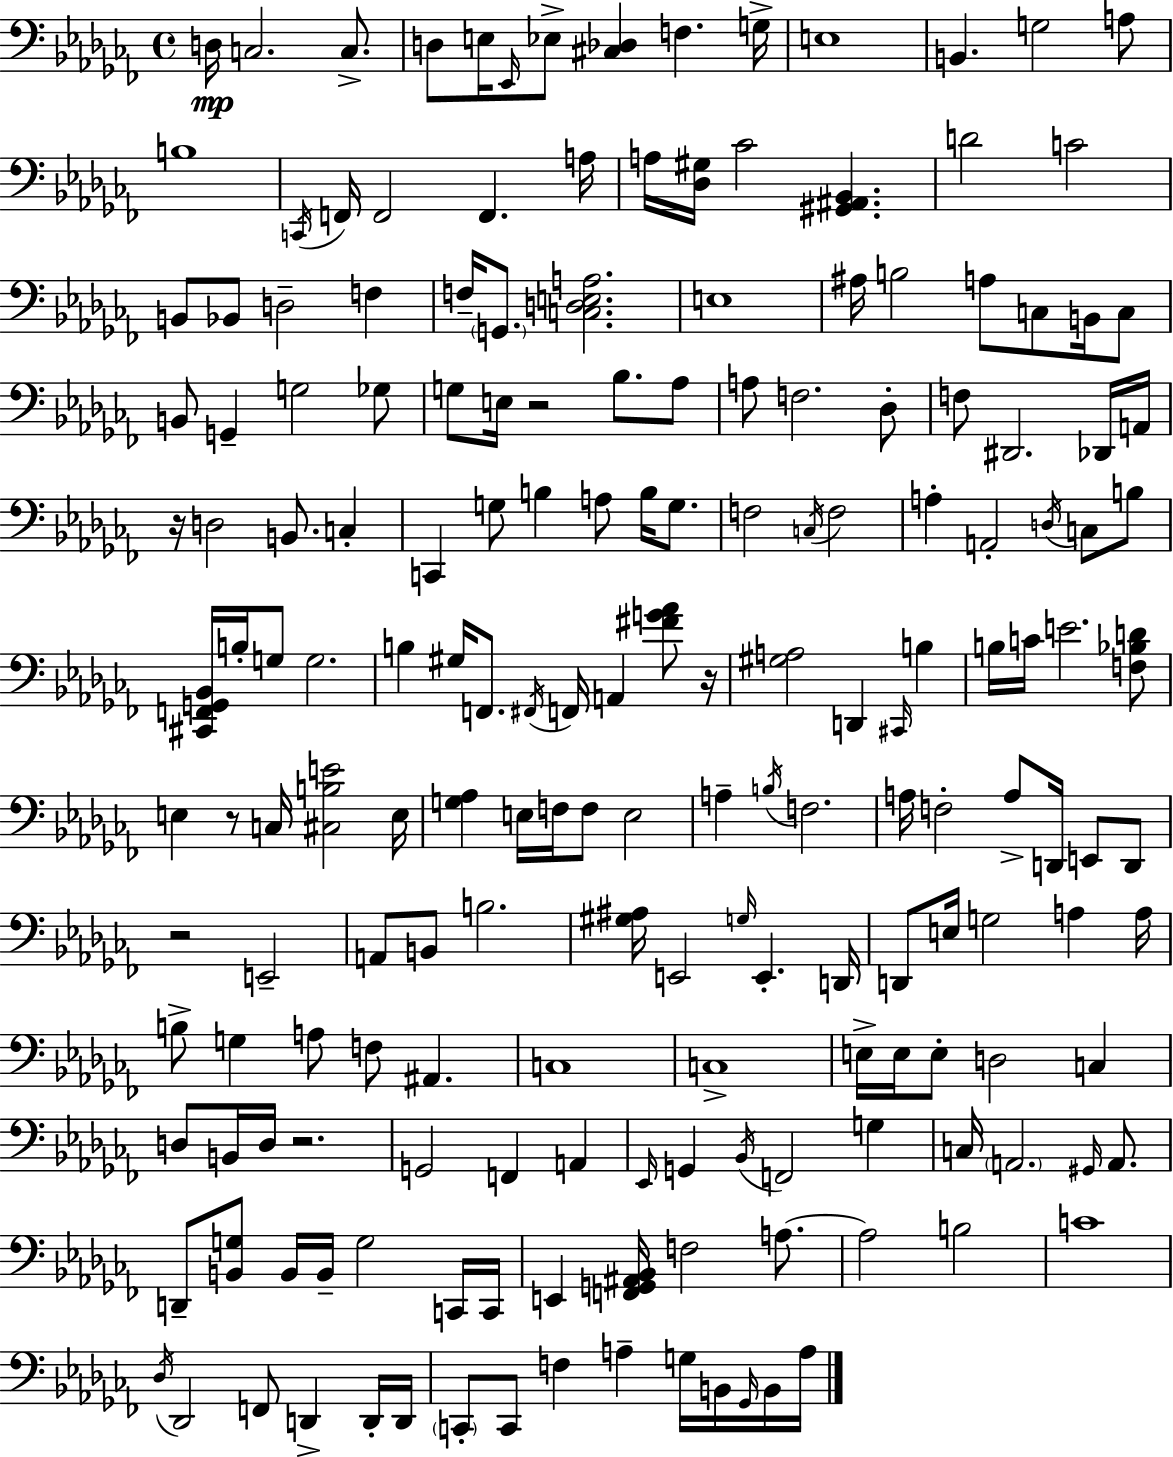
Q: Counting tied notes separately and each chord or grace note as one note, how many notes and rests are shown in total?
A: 185